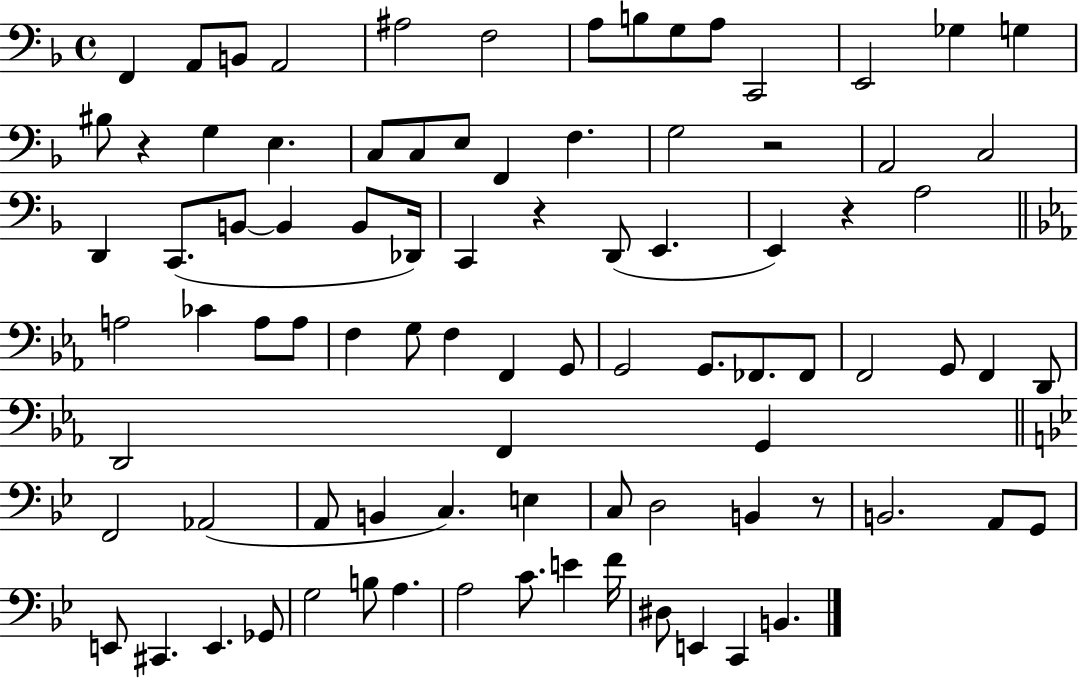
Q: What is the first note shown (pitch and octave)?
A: F2